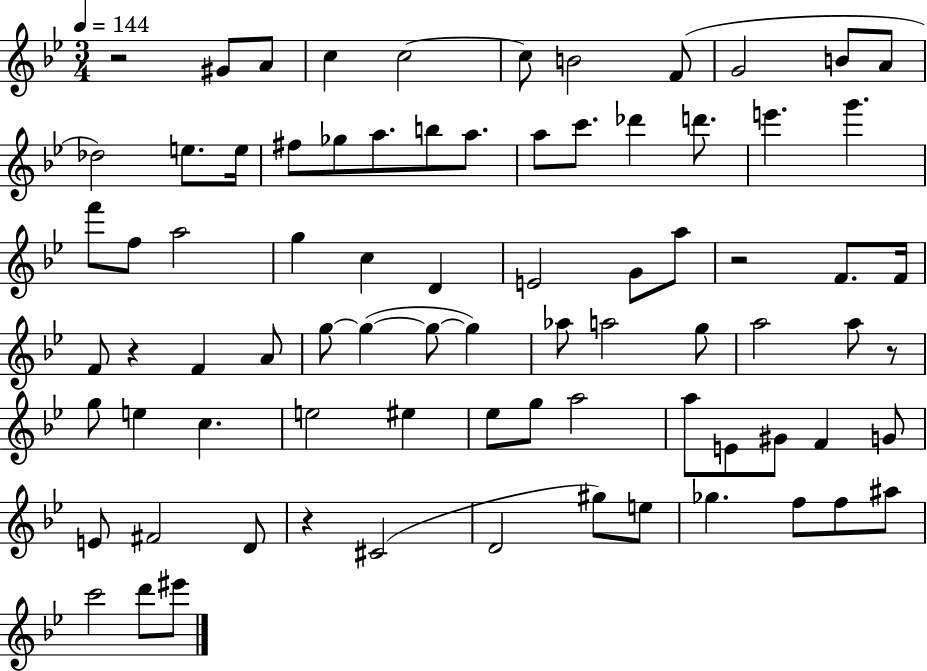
X:1
T:
M:3/4
L:1/8
Q:1/4=144
K:Bb
z4 ^G A | c2 c4- | c =B4 (F | G4 =B A |
_d4) =e3/2 =e/2 | ^f _g a3/2 =b a3/2 | a c'3/2 _d'2 =d'3/2 | =e'3 g'3 |
f' f a4 | g2 c2 D2 | =E4 G a | z4 F3/2 F/2 |
F z2 F2 A | g- (g2- g- g2) | _a =a4 g | a4 a z |
g =e2 c3 | =e4 ^e2 | e g a4 | a =E ^G F2 =G |
=E ^F4 D | z2 (^C4 | D4 ^g) =e | _g3 f f ^a |
c'4 d' ^e' |]